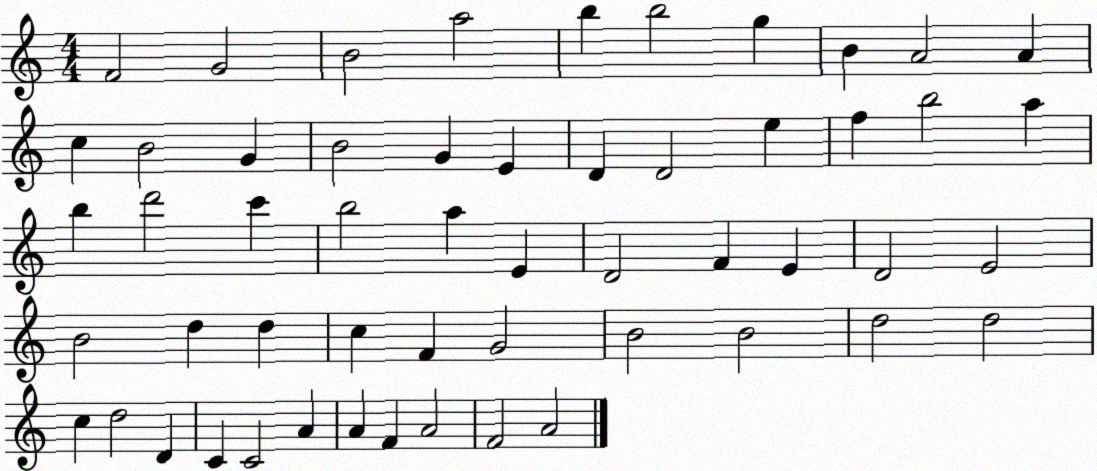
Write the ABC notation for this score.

X:1
T:
M:4/4
L:1/8
K:C
F4 G4 | B4 a4 | b2 b4 g2 | B2 A4 A2 |
c2 B4 G2 | B4 G2 E2 | D2 D4 e2 | f2 b4 a2 |
b2 d'4 c'2 | b4 a2 E2 | D4 F2 E2 | D4 E4 |
B4 d2 d2 | c2 F2 G4 | B4 B4 | d4 d4 |
c2 d4 D2 | C2 C4 A2 | A2 F2 A4 | F4 A4 |]